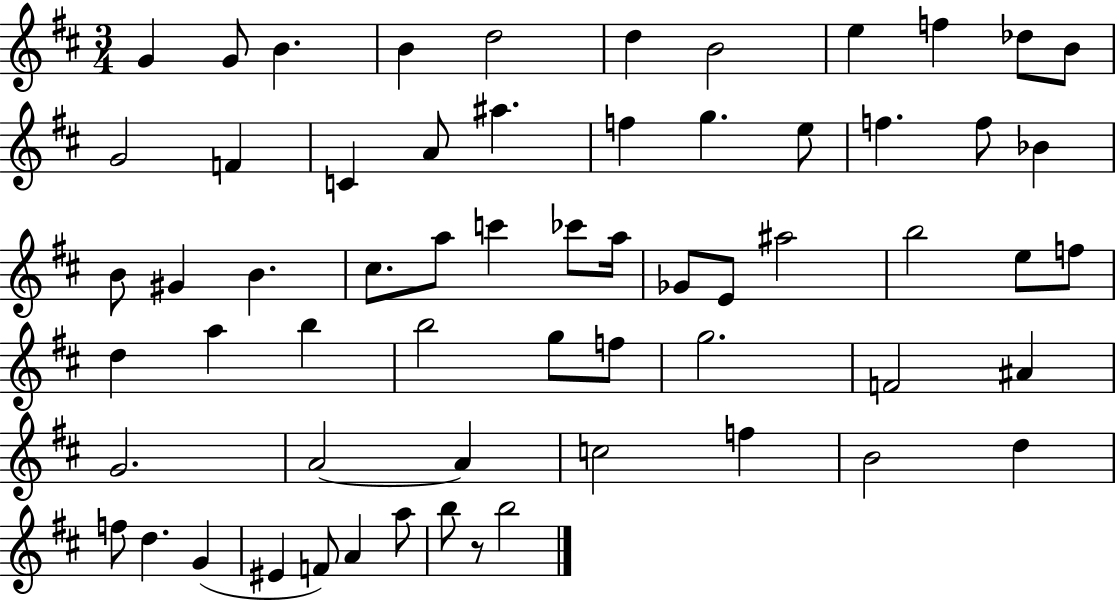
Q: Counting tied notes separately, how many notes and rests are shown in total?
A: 62